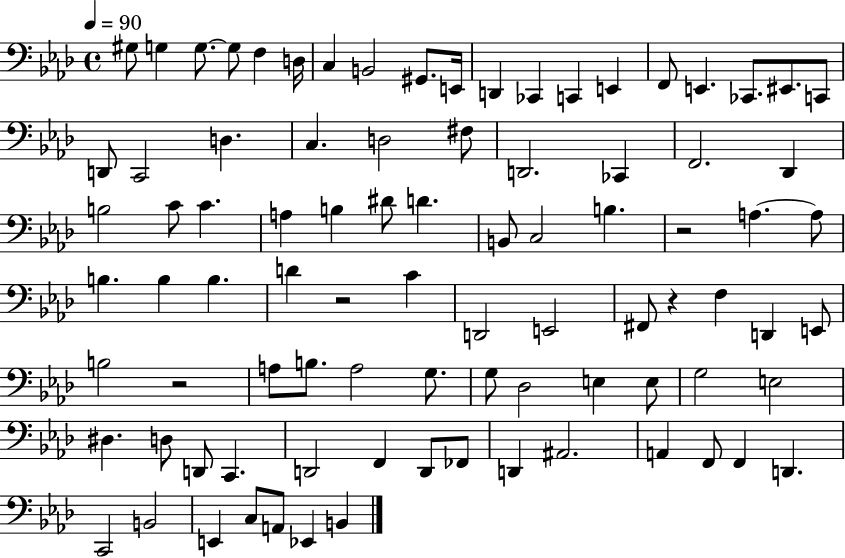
G#3/e G3/q G3/e. G3/e F3/q D3/s C3/q B2/h G#2/e. E2/s D2/q Cb2/q C2/q E2/q F2/e E2/q. Cb2/e. E#2/e. C2/e D2/e C2/h D3/q. C3/q. D3/h F#3/e D2/h. Cb2/q F2/h. Db2/q B3/h C4/e C4/q. A3/q B3/q D#4/e D4/q. B2/e C3/h B3/q. R/h A3/q. A3/e B3/q. B3/q B3/q. D4/q R/h C4/q D2/h E2/h F#2/e R/q F3/q D2/q E2/e B3/h R/h A3/e B3/e. A3/h G3/e. G3/e Db3/h E3/q E3/e G3/h E3/h D#3/q. D3/e D2/e C2/q. D2/h F2/q D2/e Fb2/e D2/q A#2/h. A2/q F2/e F2/q D2/q. C2/h B2/h E2/q C3/e A2/e Eb2/q B2/q